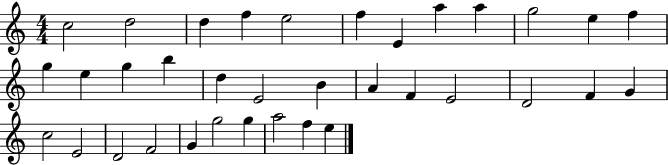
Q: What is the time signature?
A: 4/4